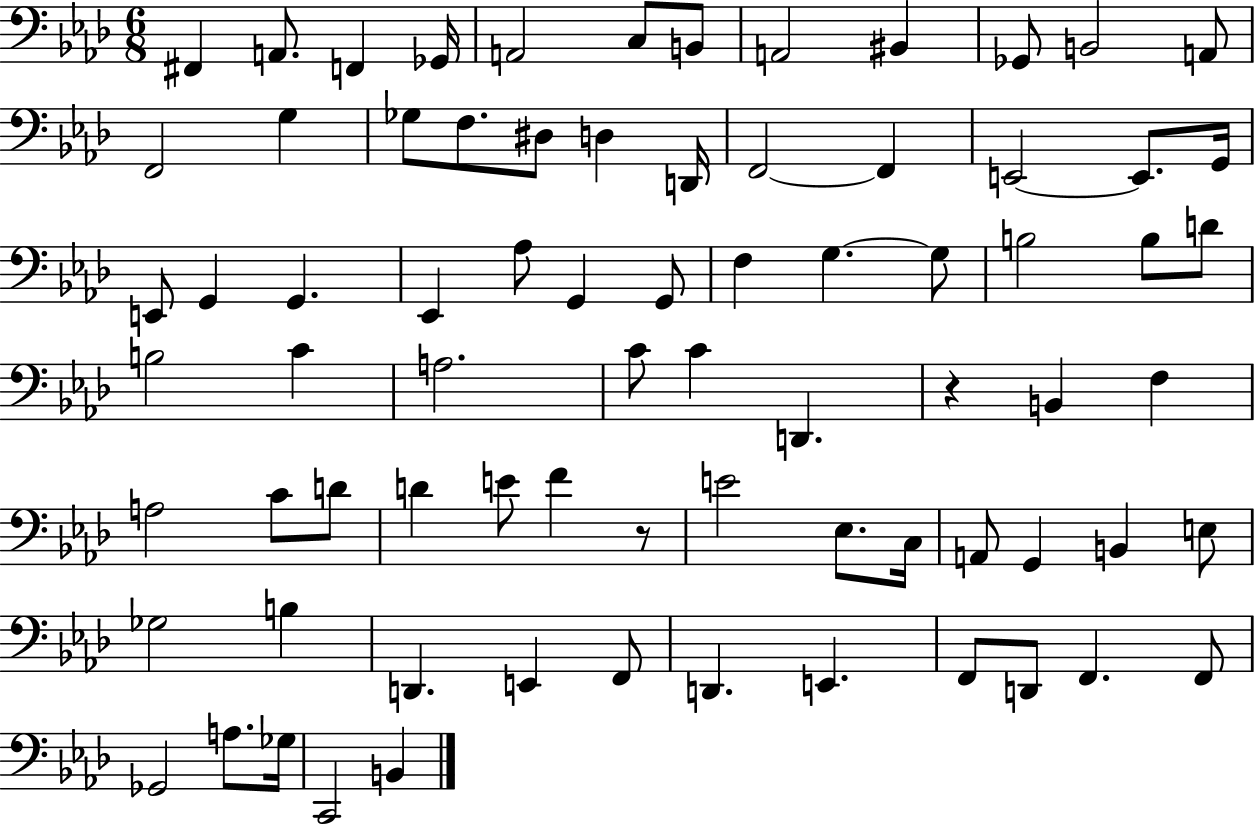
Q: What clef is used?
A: bass